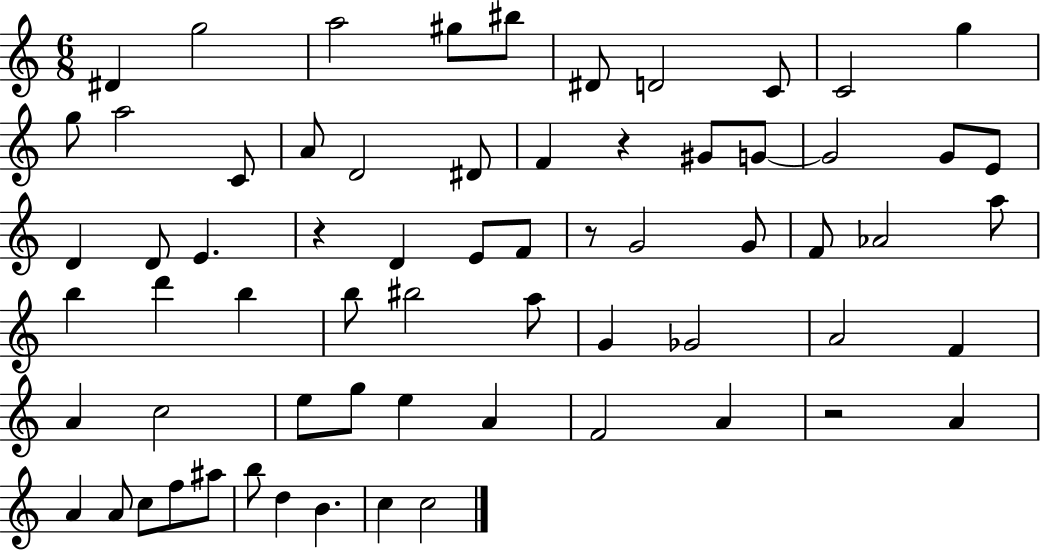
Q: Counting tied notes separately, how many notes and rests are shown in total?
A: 66